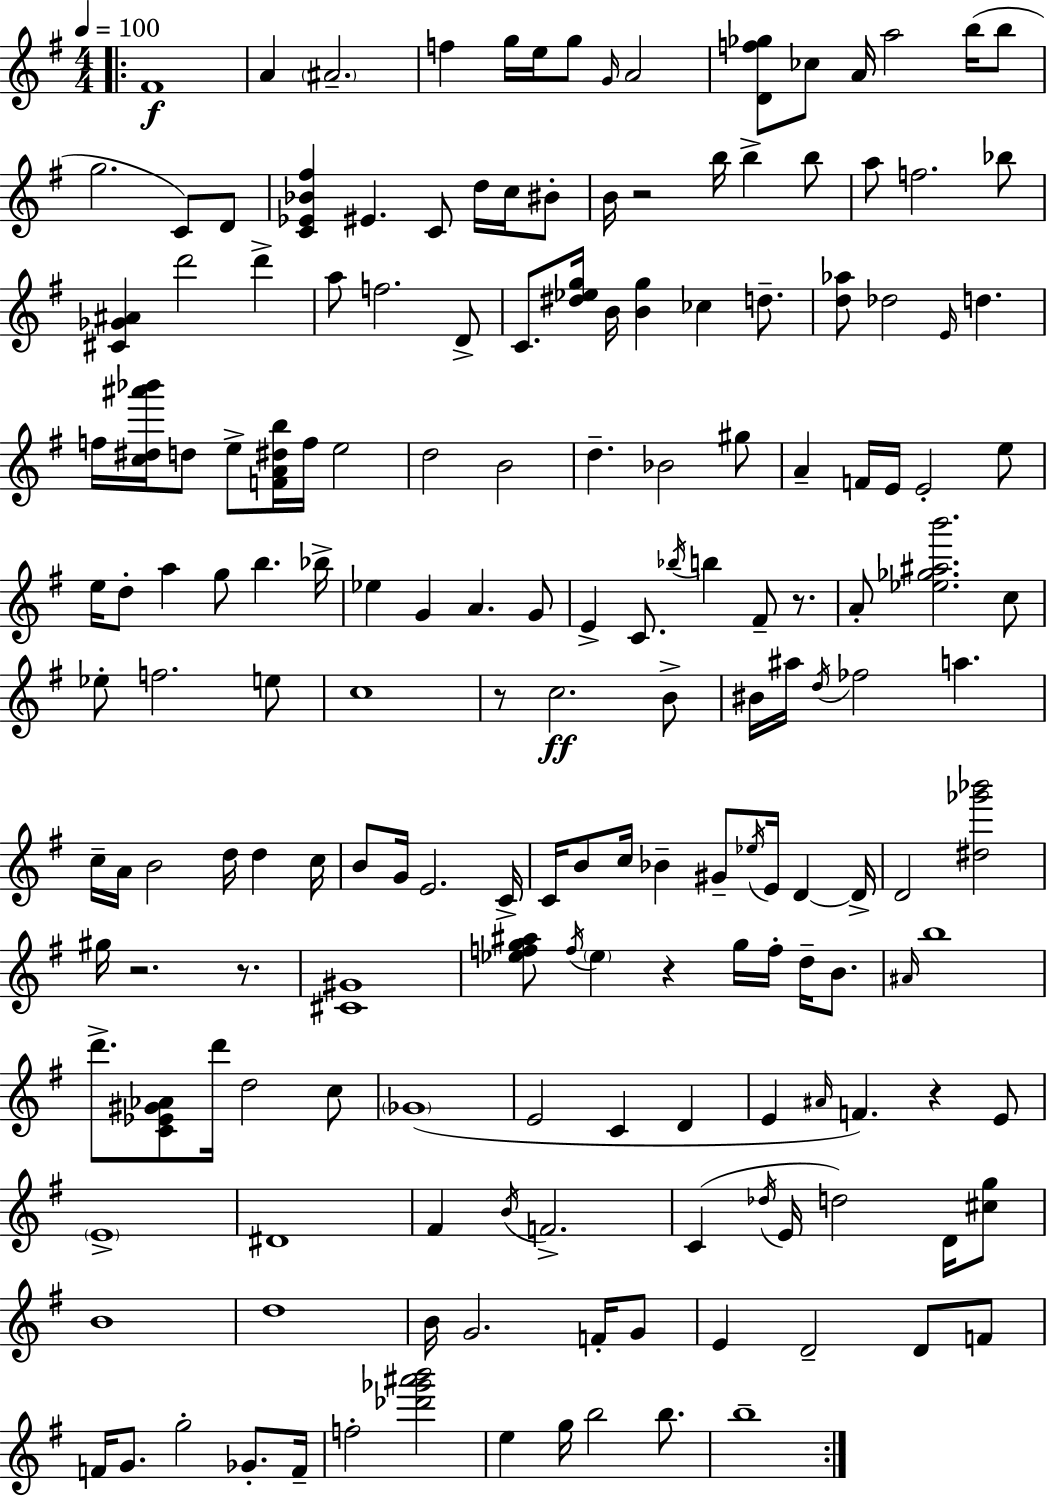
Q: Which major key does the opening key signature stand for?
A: G major